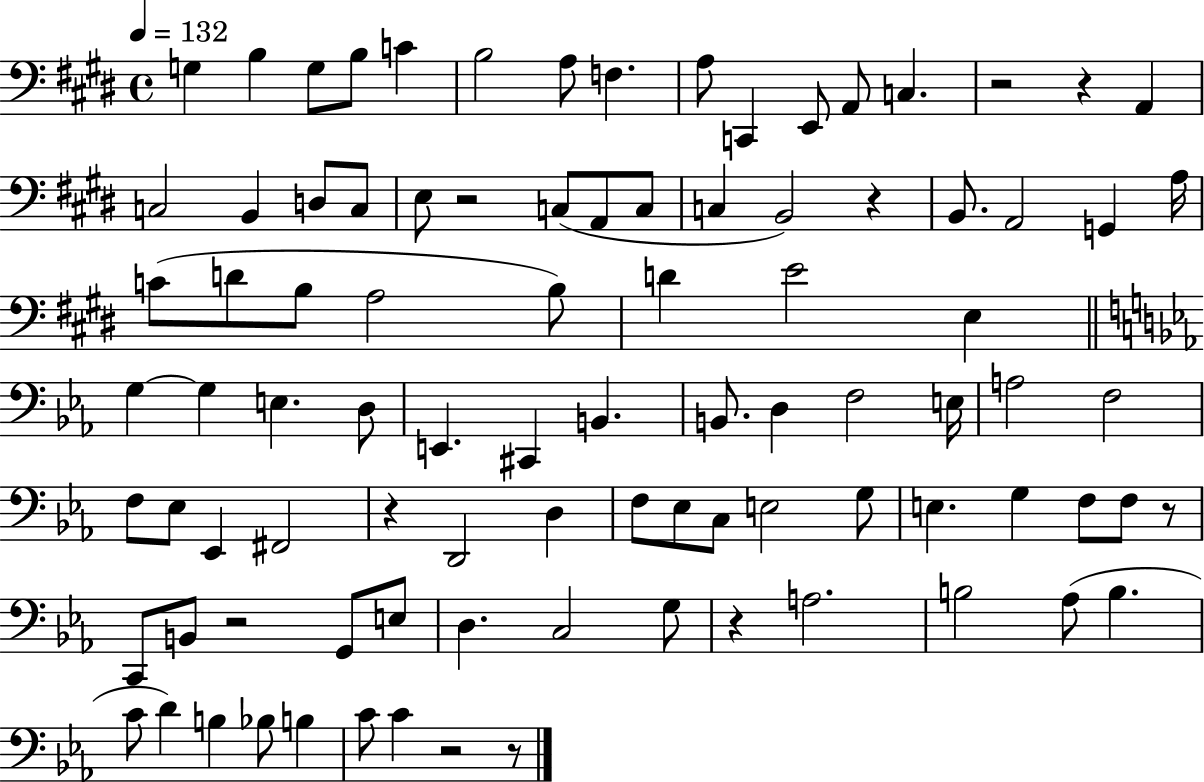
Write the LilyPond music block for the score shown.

{
  \clef bass
  \time 4/4
  \defaultTimeSignature
  \key e \major
  \tempo 4 = 132
  g4 b4 g8 b8 c'4 | b2 a8 f4. | a8 c,4 e,8 a,8 c4. | r2 r4 a,4 | \break c2 b,4 d8 c8 | e8 r2 c8( a,8 c8 | c4 b,2) r4 | b,8. a,2 g,4 a16 | \break c'8( d'8 b8 a2 b8) | d'4 e'2 e4 | \bar "||" \break \key c \minor g4~ g4 e4. d8 | e,4. cis,4 b,4. | b,8. d4 f2 e16 | a2 f2 | \break f8 ees8 ees,4 fis,2 | r4 d,2 d4 | f8 ees8 c8 e2 g8 | e4. g4 f8 f8 r8 | \break c,8 b,8 r2 g,8 e8 | d4. c2 g8 | r4 a2. | b2 aes8( b4. | \break c'8 d'4) b4 bes8 b4 | c'8 c'4 r2 r8 | \bar "|."
}